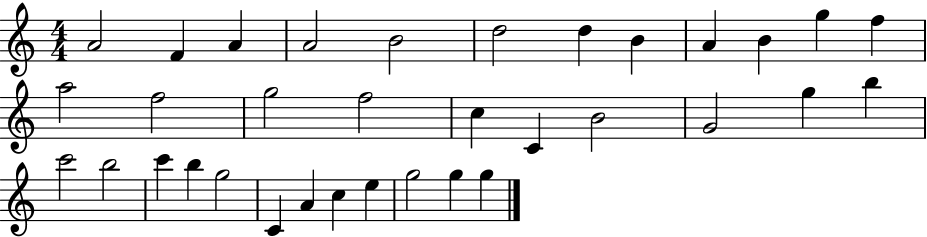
A4/h F4/q A4/q A4/h B4/h D5/h D5/q B4/q A4/q B4/q G5/q F5/q A5/h F5/h G5/h F5/h C5/q C4/q B4/h G4/h G5/q B5/q C6/h B5/h C6/q B5/q G5/h C4/q A4/q C5/q E5/q G5/h G5/q G5/q